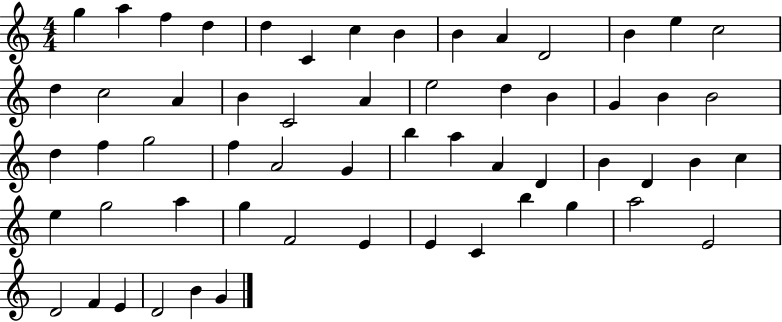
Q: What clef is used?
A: treble